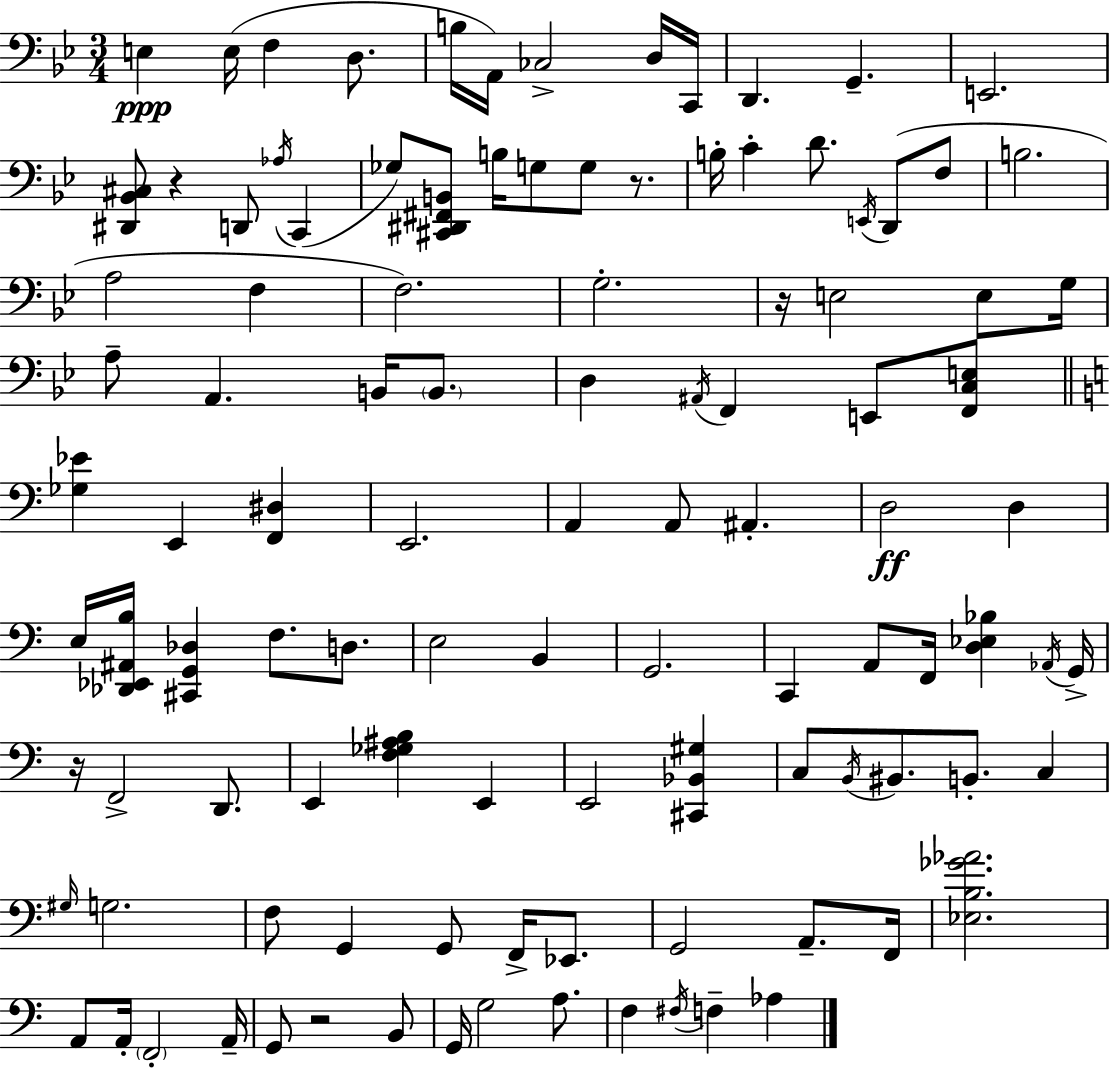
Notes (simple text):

E3/q E3/s F3/q D3/e. B3/s A2/s Cb3/h D3/s C2/s D2/q. G2/q. E2/h. [D#2,Bb2,C#3]/e R/q D2/e {Ab3/s} C2/q Gb3/e [C#2,D#2,F#2,B2]/e B3/s G3/e G3/e R/e. B3/s C4/q D4/e. {E2/s} D2/e F3/e B3/h. A3/h F3/q F3/h. G3/h. R/s E3/h E3/e G3/s A3/e A2/q. B2/s B2/e. D3/q {A#2/s} F2/q E2/e [F2,C3,E3]/e [Gb3,Eb4]/q E2/q [F2,D#3]/q E2/h. A2/q A2/e A#2/q. D3/h D3/q E3/s [Db2,Eb2,A#2,B3]/s [C#2,G2,Db3]/q F3/e. D3/e. E3/h B2/q G2/h. C2/q A2/e F2/s [D3,Eb3,Bb3]/q {Ab2/s} G2/s R/s F2/h D2/e. E2/q [F3,Gb3,A#3,B3]/q E2/q E2/h [C#2,Bb2,G#3]/q C3/e {B2/s} B#2/e. B2/e. C3/q {G#3/s} G3/h. F3/e G2/q G2/e F2/s Eb2/e. G2/h A2/e. F2/s [Eb3,B3,Gb4,Ab4]/h. A2/e A2/s F2/h A2/s G2/e R/h B2/e G2/s G3/h A3/e. F3/q {F#3/s} F3/q Ab3/q